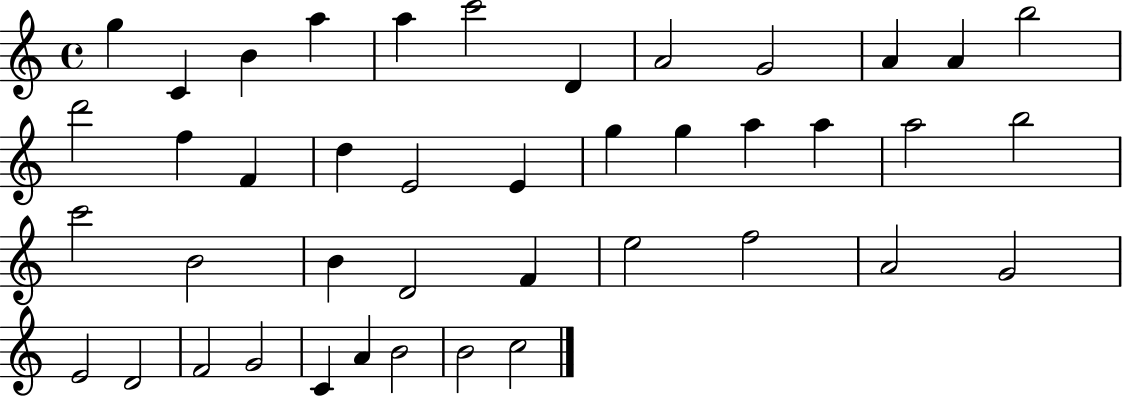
G5/q C4/q B4/q A5/q A5/q C6/h D4/q A4/h G4/h A4/q A4/q B5/h D6/h F5/q F4/q D5/q E4/h E4/q G5/q G5/q A5/q A5/q A5/h B5/h C6/h B4/h B4/q D4/h F4/q E5/h F5/h A4/h G4/h E4/h D4/h F4/h G4/h C4/q A4/q B4/h B4/h C5/h